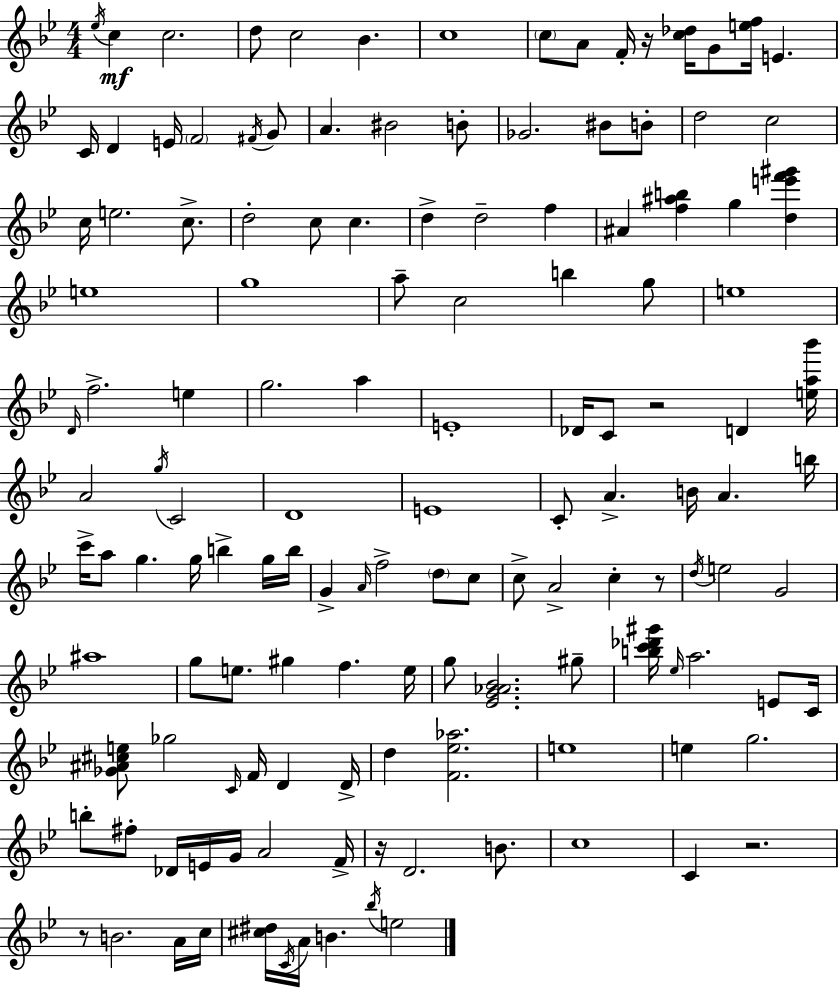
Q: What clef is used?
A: treble